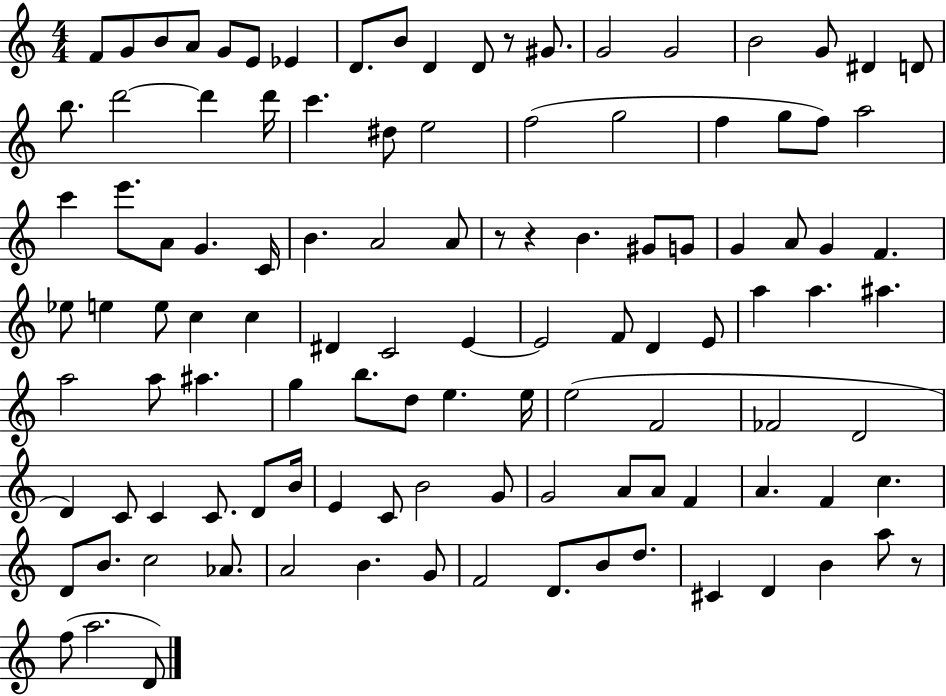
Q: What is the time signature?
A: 4/4